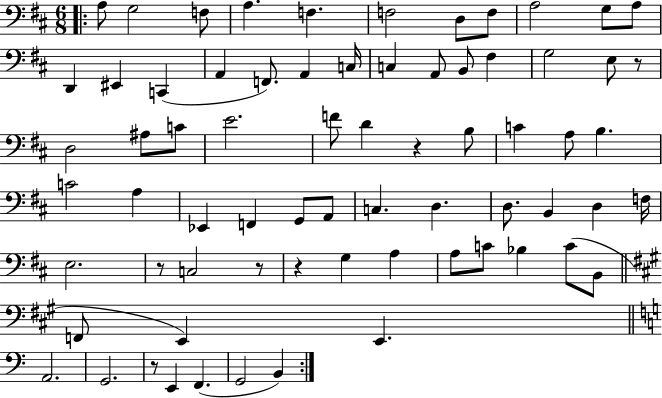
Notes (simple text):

A3/e G3/h F3/e A3/q. F3/q. F3/h D3/e F3/e A3/h G3/e A3/e D2/q E#2/q C2/q A2/q F2/e. A2/q C3/s C3/q A2/e B2/e F#3/q G3/h E3/e R/e D3/h A#3/e C4/e E4/h. F4/e D4/q R/q B3/e C4/q A3/e B3/q. C4/h A3/q Eb2/q F2/q G2/e A2/e C3/q. D3/q. D3/e. B2/q D3/q F3/s E3/h. R/e C3/h R/e R/q G3/q A3/q A3/e C4/e Bb3/q C4/e B2/e F2/e E2/q E2/q. A2/h. G2/h. R/e E2/q F2/q. G2/h B2/q